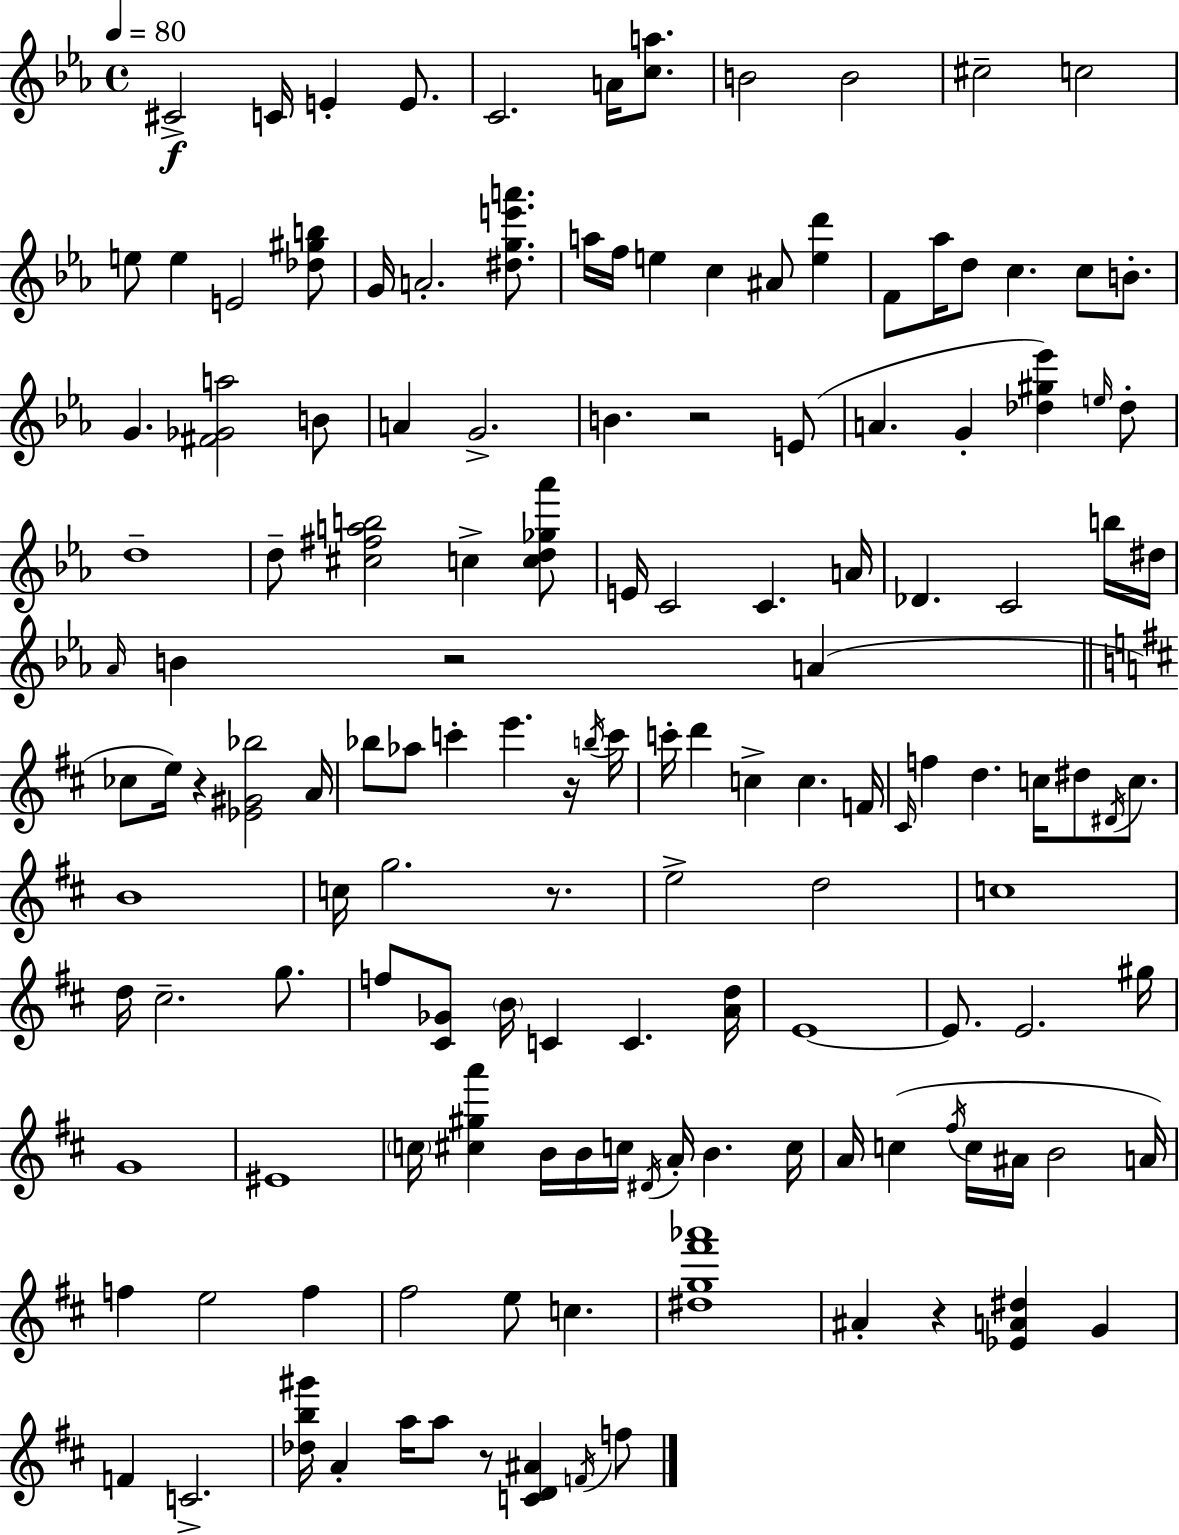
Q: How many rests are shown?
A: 7